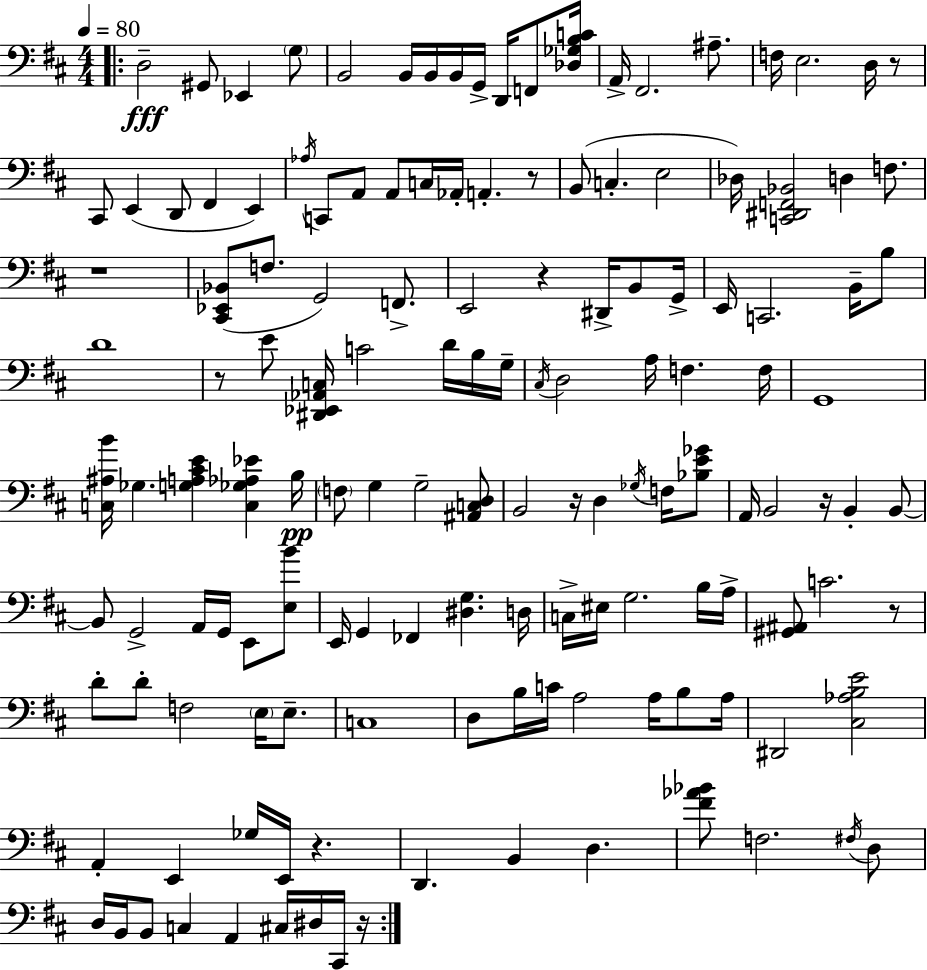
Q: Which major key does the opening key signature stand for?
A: D major